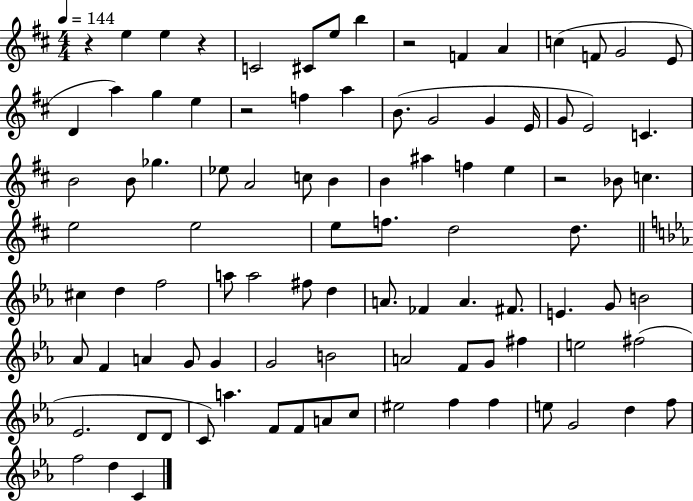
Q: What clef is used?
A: treble